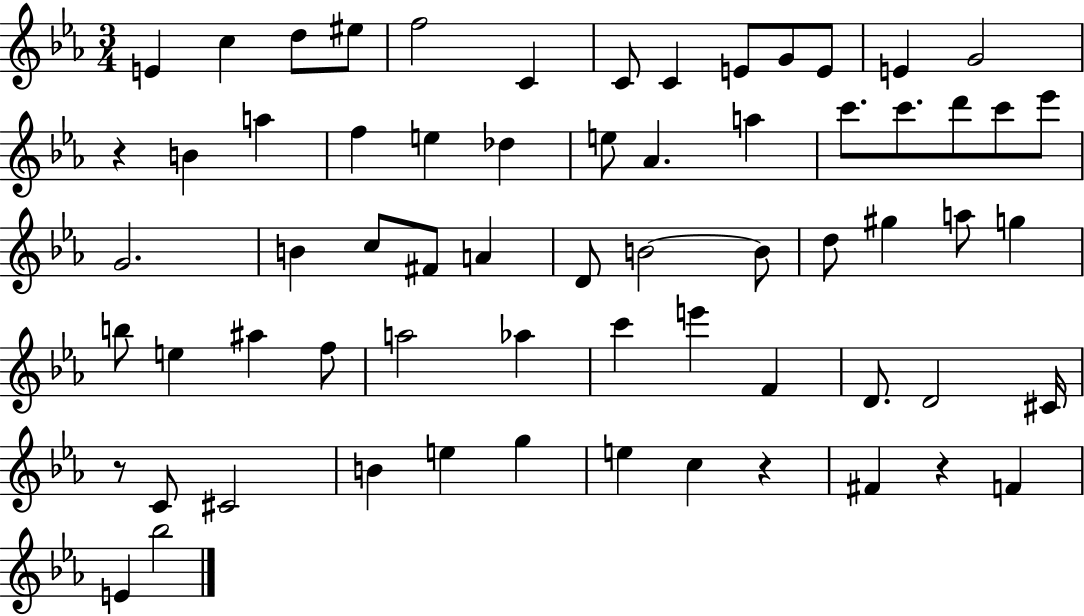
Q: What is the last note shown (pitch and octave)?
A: Bb5